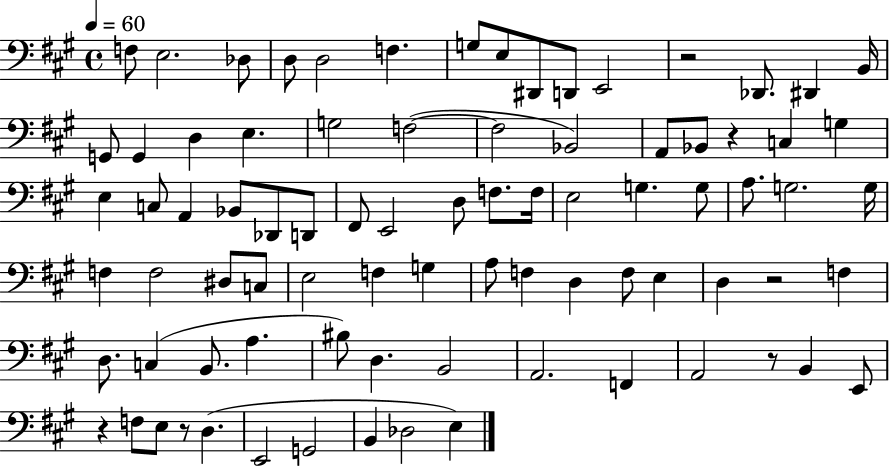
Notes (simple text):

F3/e E3/h. Db3/e D3/e D3/h F3/q. G3/e E3/e D#2/e D2/e E2/h R/h Db2/e. D#2/q B2/s G2/e G2/q D3/q E3/q. G3/h F3/h F3/h Bb2/h A2/e Bb2/e R/q C3/q G3/q E3/q C3/e A2/q Bb2/e Db2/e D2/e F#2/e E2/h D3/e F3/e. F3/s E3/h G3/q. G3/e A3/e. G3/h. G3/s F3/q F3/h D#3/e C3/e E3/h F3/q G3/q A3/e F3/q D3/q F3/e E3/q D3/q R/h F3/q D3/e. C3/q B2/e. A3/q. B#3/e D3/q. B2/h A2/h. F2/q A2/h R/e B2/q E2/e R/q F3/e E3/e R/e D3/q. E2/h G2/h B2/q Db3/h E3/q